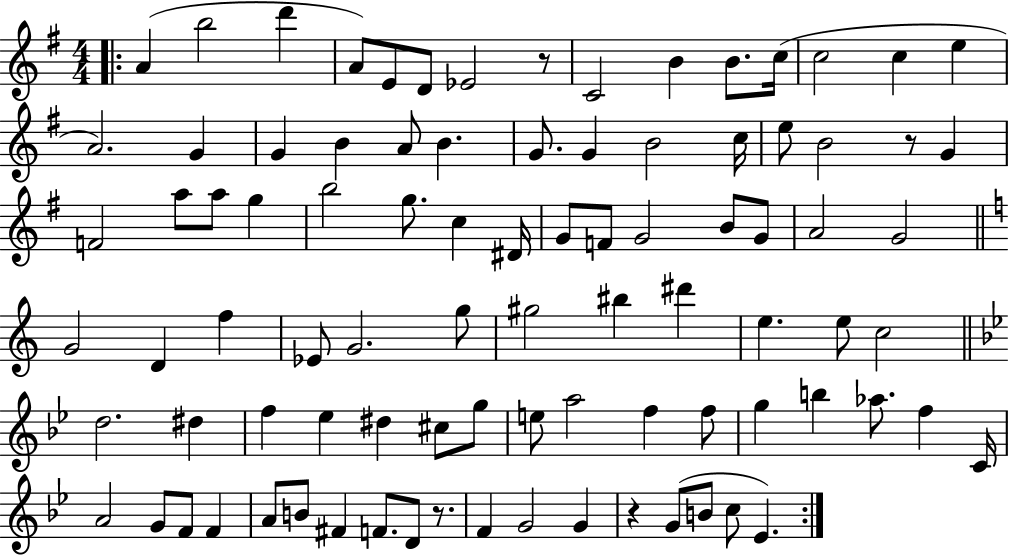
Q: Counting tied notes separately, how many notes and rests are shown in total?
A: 90